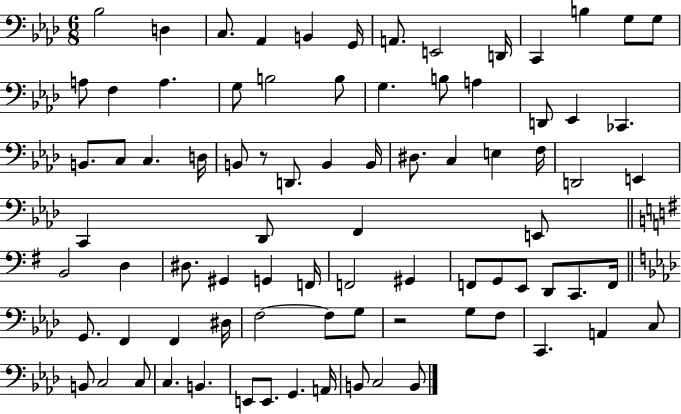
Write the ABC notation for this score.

X:1
T:
M:6/8
L:1/8
K:Ab clef=bass
B,4 =D,2 | C,3/2 A,,2 =B,,2 G,,/2 | =A,,3/2 =E,,4 =D,,/2 | C,,2 =B,2 G, G, |
=A, F,2 =A,3 | G, =B,4 =B, | G,3 =B, =A,2 | =D,, E,,2 _C,,3 |
=B,,3/2 C, C,3 =D,/2 | =B,, z =D,,3/2 =B,,2 =B,,/2 | ^D,3/2 C,2 =E,2 F,/2 | =D,,4 =E,,2 |
C,,2 D,, F,,2 =E,, ||
K:Em clef=bass
B,,4 D,2 | ^D,3/2 ^G,,2 =G,,2 =F,,/2 | =F,,4 ^G,,2 | =F,, G,, E,, D,, C,,3/2 =F,,/2 ||
K:Ab clef=bass
G,,3/2 F,,2 F,,2 ^D,/2 | F,4- F, G, | z4 G, F, | C,,3 =A,,2 C, |
=B,, C,4 C, | C,3 =B,,3 | =E,, =E,,3/2 G,,3 =A,,/2 | =B,, C,4 =B,, |]